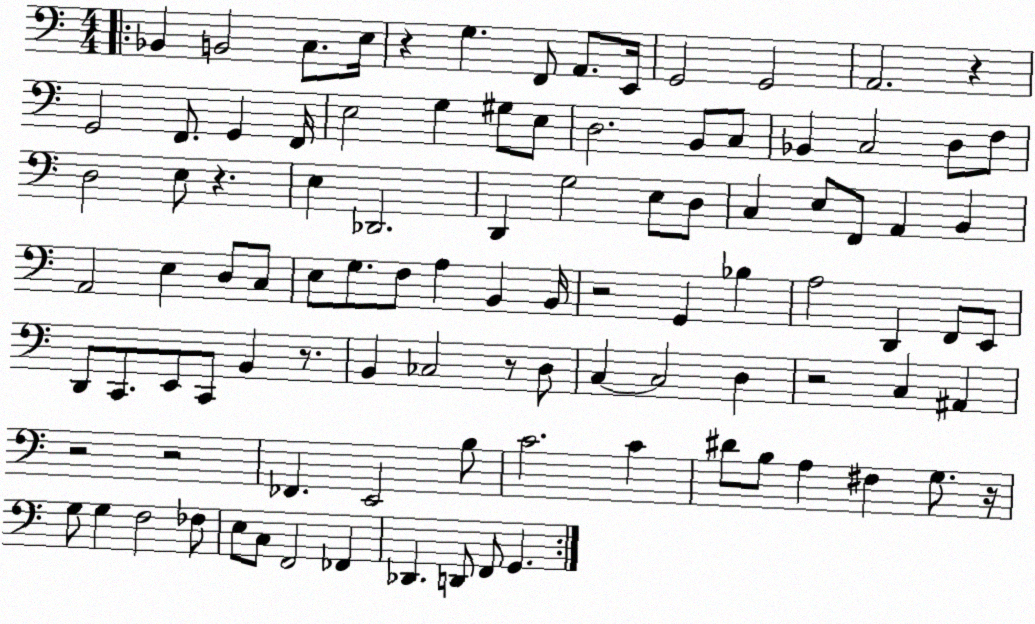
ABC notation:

X:1
T:
M:4/4
L:1/8
K:C clef=bass
|: _B,,2 =B,,4 C,3/2 E,/2 | z2 G,3 F,, A,,3/2 E,,/2 | G,,4 G,,4 | A,,6 z2 |
G,,4 F,,3/2 G,,2 F,,/2 | E,4 G,2 ^G, E, | D,6 B,, C, | _B,,2 C,4 D, F, |
D,4 E, z3 | E,2 _D,,6 | D,,2 G,4 E, D, | C,2 E, F,, A,,2 B,,2 |
A,,4 E,2 D, C, | E, G,3/2 F, A,2 B,,2 B,,/2 | z4 G,,2 _B,2 | A,4 D,,2 F,, E,, |
D,, C,,3/2 E,, C,, B,,2 z3/2 | B,,2 _C,4 z D, | C,2- C,4 D,2 | z4 C,2 ^A,,2 |
z4 z4 | _F,,3 E,,4 B, | C6 C2 | ^D B, A,2 ^F,2 G,3/2 z/2 |
G, G,2 F,4 _F, | E, C, F,,4 _F,,2 | _D,,3 =D,, F,, G,,3 :|